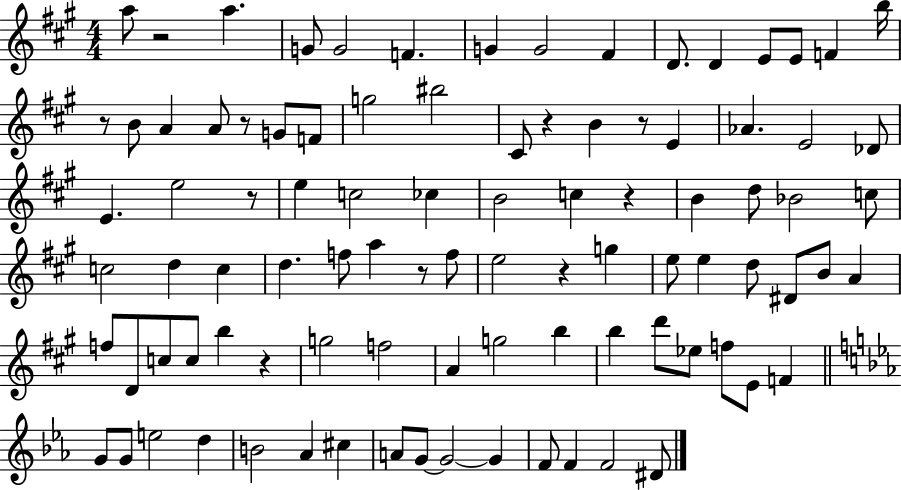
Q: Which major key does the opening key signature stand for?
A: A major